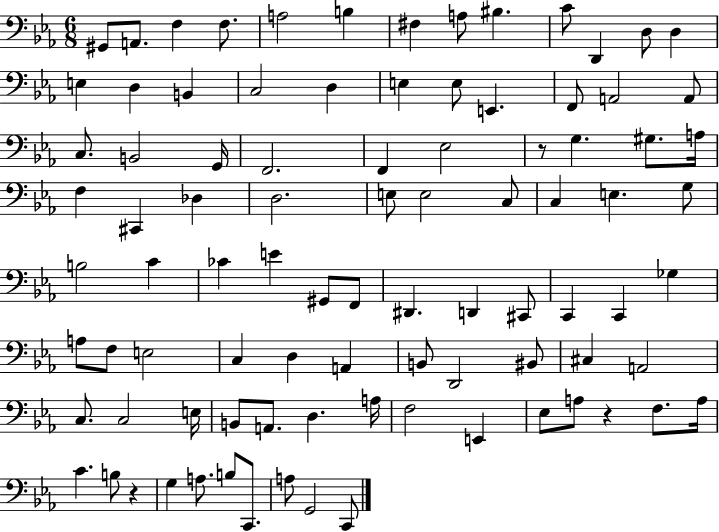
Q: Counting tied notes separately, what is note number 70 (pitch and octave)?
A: B2